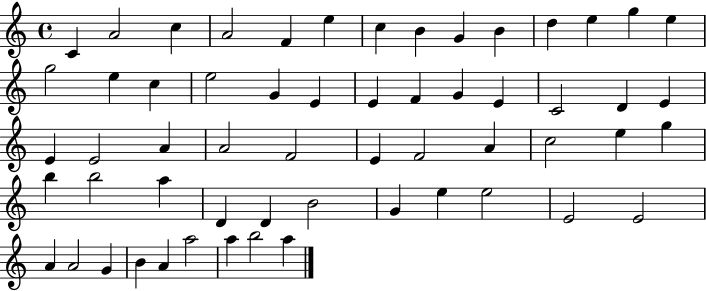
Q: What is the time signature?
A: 4/4